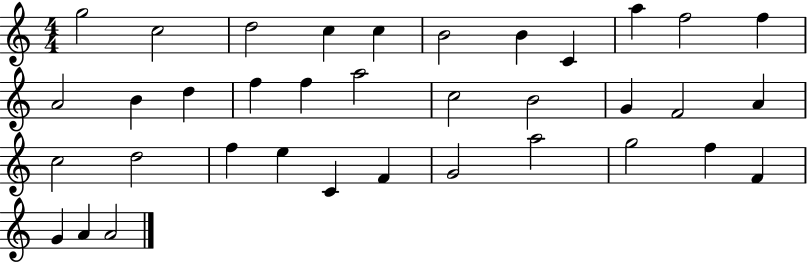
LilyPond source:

{
  \clef treble
  \numericTimeSignature
  \time 4/4
  \key c \major
  g''2 c''2 | d''2 c''4 c''4 | b'2 b'4 c'4 | a''4 f''2 f''4 | \break a'2 b'4 d''4 | f''4 f''4 a''2 | c''2 b'2 | g'4 f'2 a'4 | \break c''2 d''2 | f''4 e''4 c'4 f'4 | g'2 a''2 | g''2 f''4 f'4 | \break g'4 a'4 a'2 | \bar "|."
}